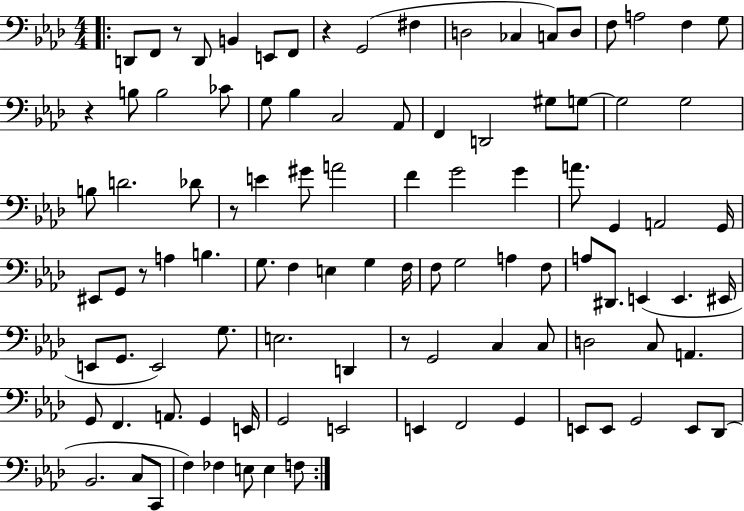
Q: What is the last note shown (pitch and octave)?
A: F3